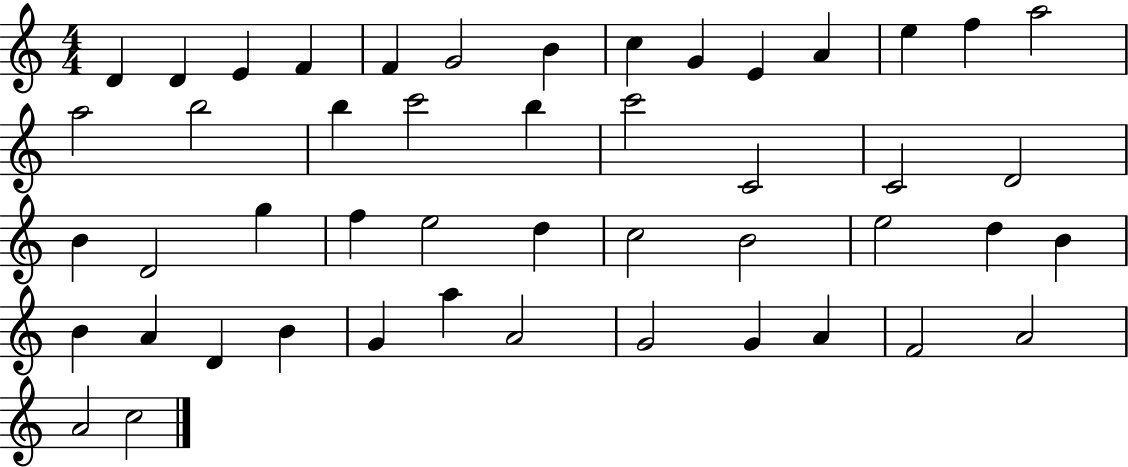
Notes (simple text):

D4/q D4/q E4/q F4/q F4/q G4/h B4/q C5/q G4/q E4/q A4/q E5/q F5/q A5/h A5/h B5/h B5/q C6/h B5/q C6/h C4/h C4/h D4/h B4/q D4/h G5/q F5/q E5/h D5/q C5/h B4/h E5/h D5/q B4/q B4/q A4/q D4/q B4/q G4/q A5/q A4/h G4/h G4/q A4/q F4/h A4/h A4/h C5/h